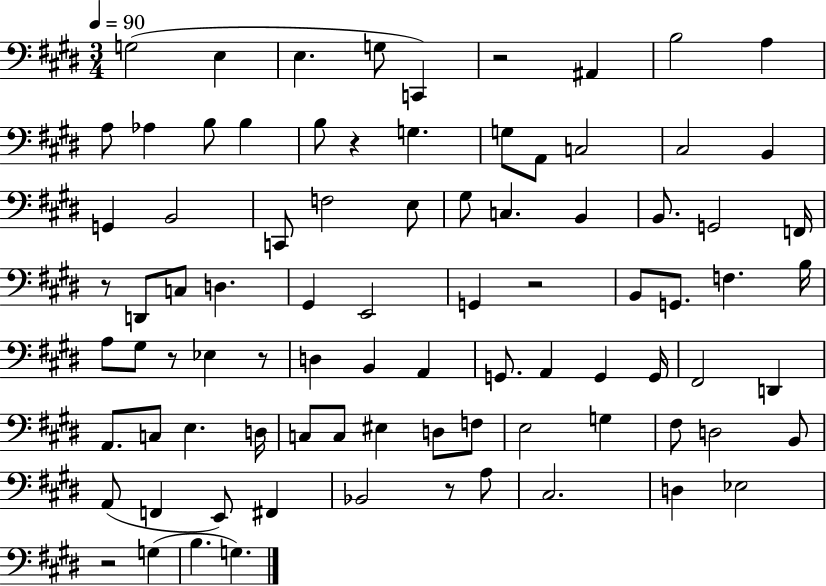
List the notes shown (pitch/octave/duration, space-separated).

G3/h E3/q E3/q. G3/e C2/q R/h A#2/q B3/h A3/q A3/e Ab3/q B3/e B3/q B3/e R/q G3/q. G3/e A2/e C3/h C#3/h B2/q G2/q B2/h C2/e F3/h E3/e G#3/e C3/q. B2/q B2/e. G2/h F2/s R/e D2/e C3/e D3/q. G#2/q E2/h G2/q R/h B2/e G2/e. F3/q. B3/s A3/e G#3/e R/e Eb3/q R/e D3/q B2/q A2/q G2/e. A2/q G2/q G2/s F#2/h D2/q A2/e. C3/e E3/q. D3/s C3/e C3/e E#3/q D3/e F3/e E3/h G3/q F#3/e D3/h B2/e A2/e F2/q E2/e F#2/q Bb2/h R/e A3/e C#3/h. D3/q Eb3/h R/h G3/q B3/q. G3/q.